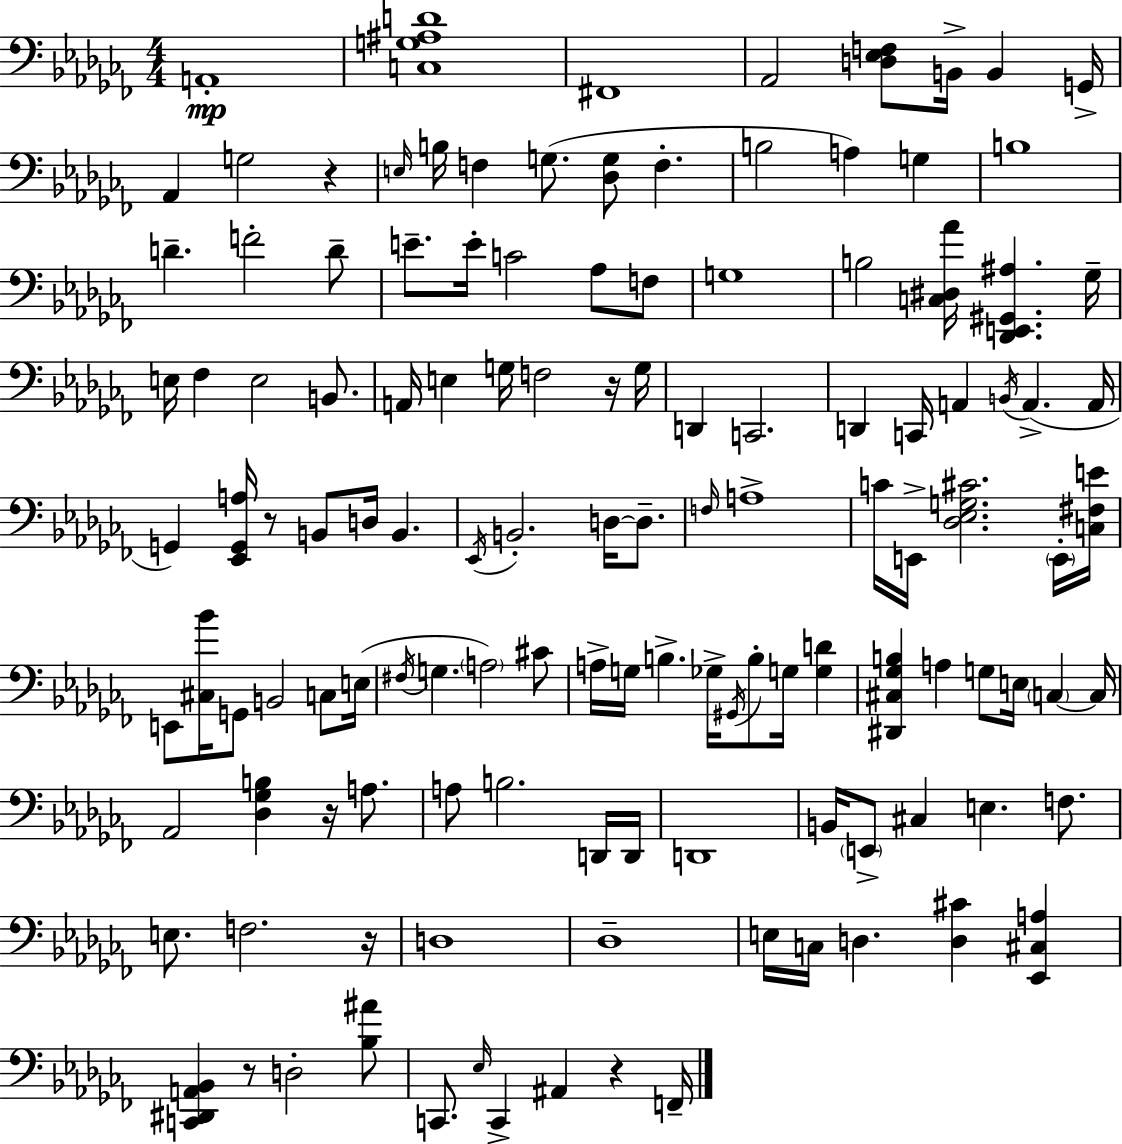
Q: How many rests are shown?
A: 7